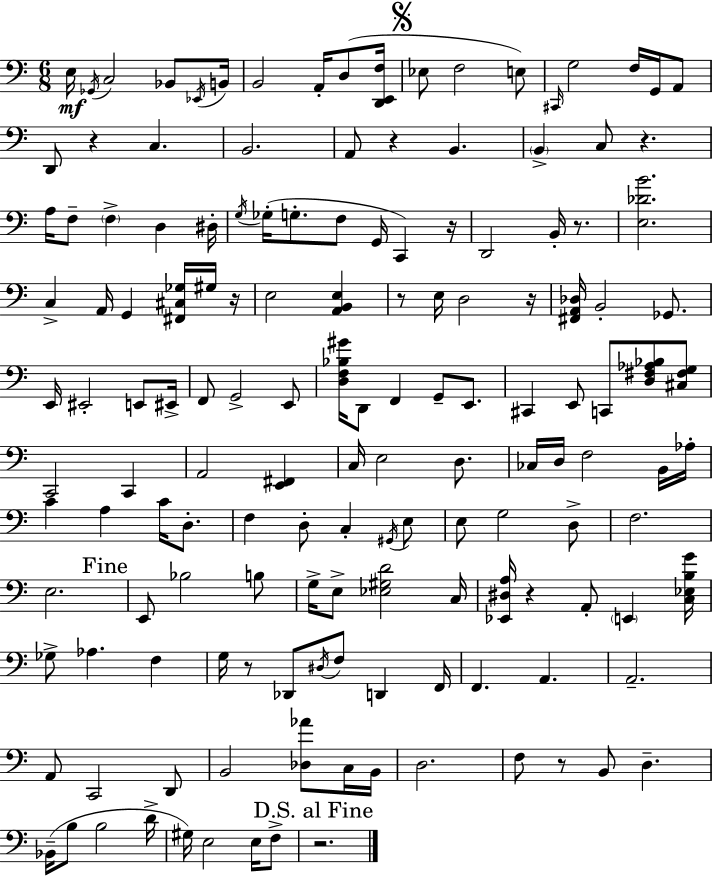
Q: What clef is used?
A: bass